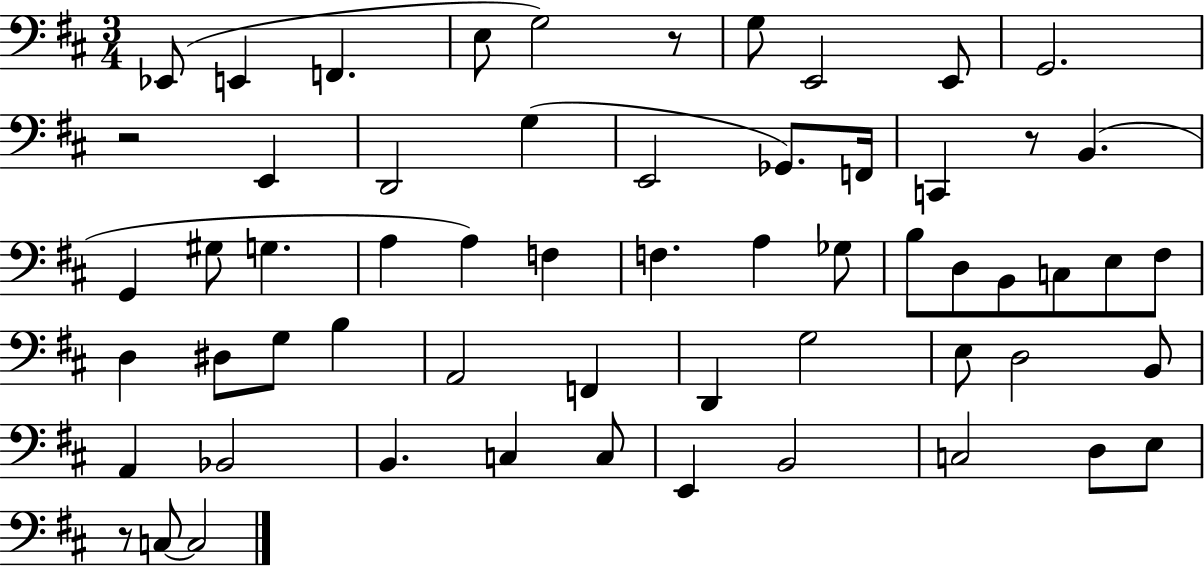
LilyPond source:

{
  \clef bass
  \numericTimeSignature
  \time 3/4
  \key d \major
  ees,8( e,4 f,4. | e8 g2) r8 | g8 e,2 e,8 | g,2. | \break r2 e,4 | d,2 g4( | e,2 ges,8.) f,16 | c,4 r8 b,4.( | \break g,4 gis8 g4. | a4 a4) f4 | f4. a4 ges8 | b8 d8 b,8 c8 e8 fis8 | \break d4 dis8 g8 b4 | a,2 f,4 | d,4 g2 | e8 d2 b,8 | \break a,4 bes,2 | b,4. c4 c8 | e,4 b,2 | c2 d8 e8 | \break r8 c8~ c2 | \bar "|."
}